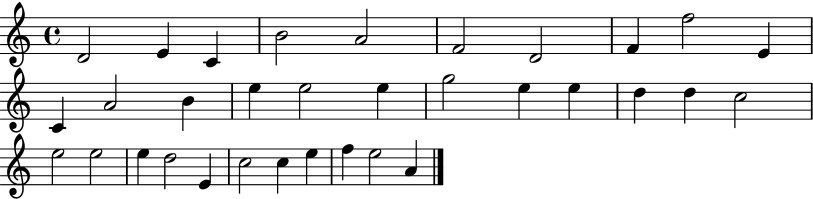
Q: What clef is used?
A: treble